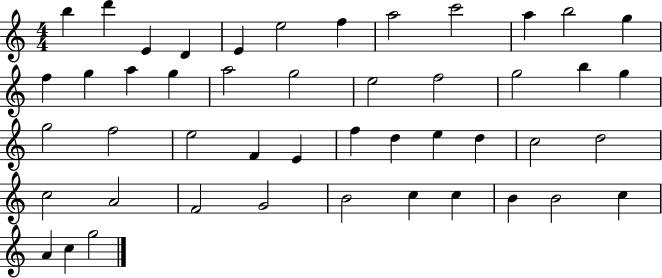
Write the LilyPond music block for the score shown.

{
  \clef treble
  \numericTimeSignature
  \time 4/4
  \key c \major
  b''4 d'''4 e'4 d'4 | e'4 e''2 f''4 | a''2 c'''2 | a''4 b''2 g''4 | \break f''4 g''4 a''4 g''4 | a''2 g''2 | e''2 f''2 | g''2 b''4 g''4 | \break g''2 f''2 | e''2 f'4 e'4 | f''4 d''4 e''4 d''4 | c''2 d''2 | \break c''2 a'2 | f'2 g'2 | b'2 c''4 c''4 | b'4 b'2 c''4 | \break a'4 c''4 g''2 | \bar "|."
}